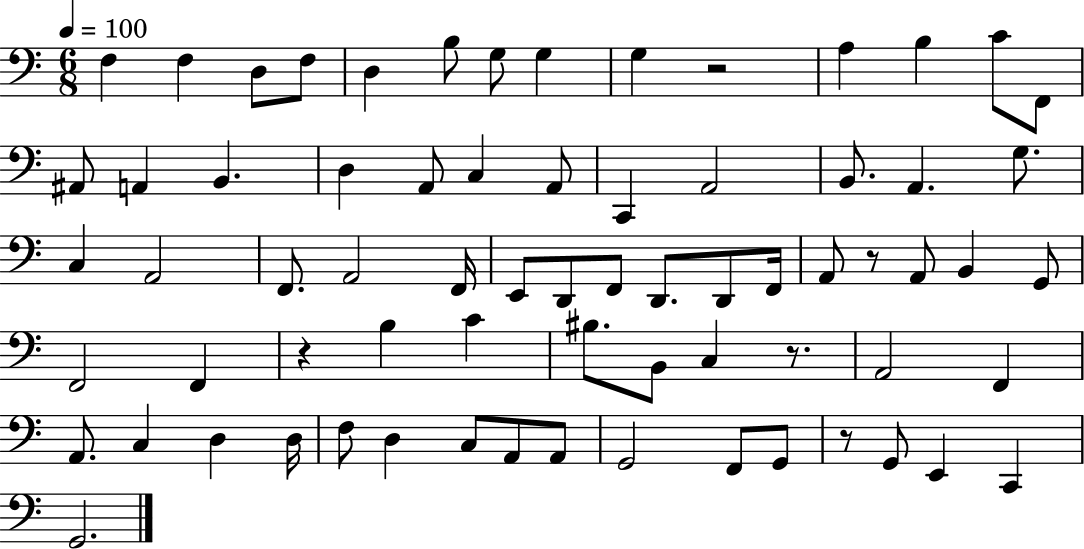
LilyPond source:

{
  \clef bass
  \numericTimeSignature
  \time 6/8
  \key c \major
  \tempo 4 = 100
  f4 f4 d8 f8 | d4 b8 g8 g4 | g4 r2 | a4 b4 c'8 f,8 | \break ais,8 a,4 b,4. | d4 a,8 c4 a,8 | c,4 a,2 | b,8. a,4. g8. | \break c4 a,2 | f,8. a,2 f,16 | e,8 d,8 f,8 d,8. d,8 f,16 | a,8 r8 a,8 b,4 g,8 | \break f,2 f,4 | r4 b4 c'4 | bis8. b,8 c4 r8. | a,2 f,4 | \break a,8. c4 d4 d16 | f8 d4 c8 a,8 a,8 | g,2 f,8 g,8 | r8 g,8 e,4 c,4 | \break g,2. | \bar "|."
}